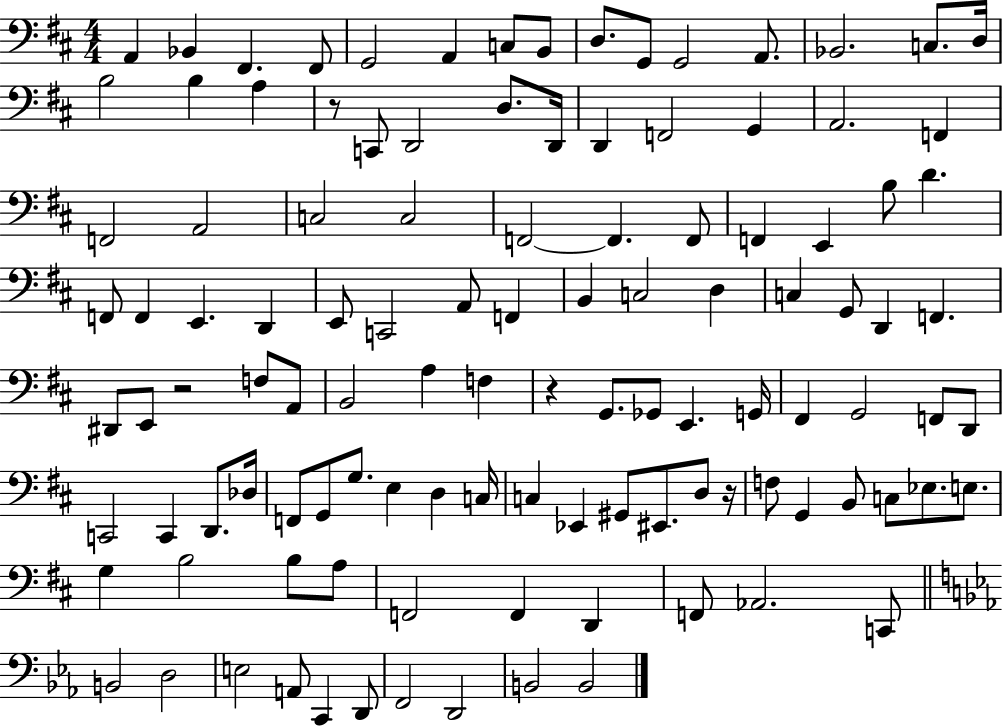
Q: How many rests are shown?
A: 4